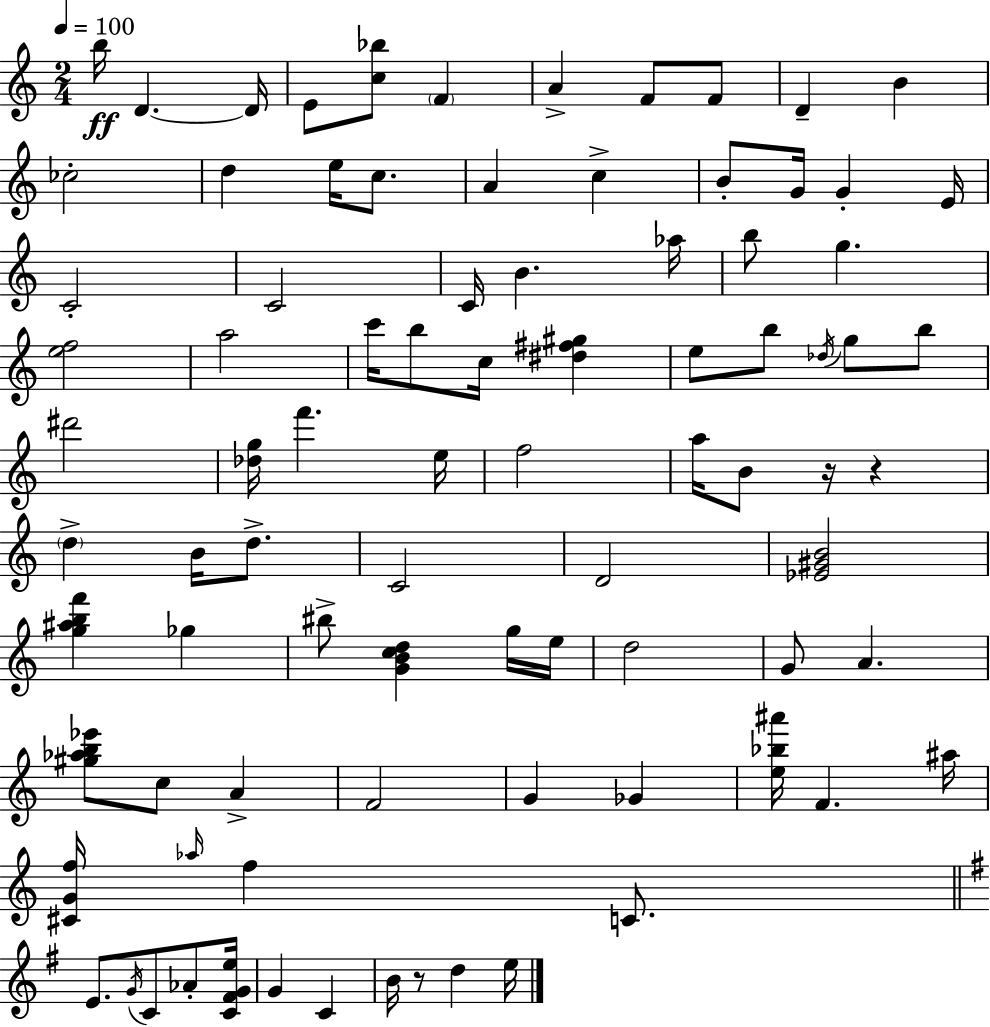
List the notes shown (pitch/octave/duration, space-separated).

B5/s D4/q. D4/s E4/e [C5,Bb5]/e F4/q A4/q F4/e F4/e D4/q B4/q Cb5/h D5/q E5/s C5/e. A4/q C5/q B4/e G4/s G4/q E4/s C4/h C4/h C4/s B4/q. Ab5/s B5/e G5/q. [E5,F5]/h A5/h C6/s B5/e C5/s [D#5,F#5,G#5]/q E5/e B5/e {Db5/s} G5/e B5/e D#6/h [Db5,G5]/s F6/q. E5/s F5/h A5/s B4/e R/s R/q D5/q B4/s D5/e. C4/h D4/h [Eb4,G#4,B4]/h [G5,A#5,B5,F6]/q Gb5/q B#5/e [G4,B4,C5,D5]/q G5/s E5/s D5/h G4/e A4/q. [G#5,Ab5,B5,Eb6]/e C5/e A4/q F4/h G4/q Gb4/q [E5,Bb5,A#6]/s F4/q. A#5/s [C#4,G4,F5]/s {Ab5/s} F5/q C4/e. E4/e. {G4/s} C4/e Ab4/e [C4,F#4,G4,E5]/s G4/q C4/q B4/s R/e D5/q E5/s